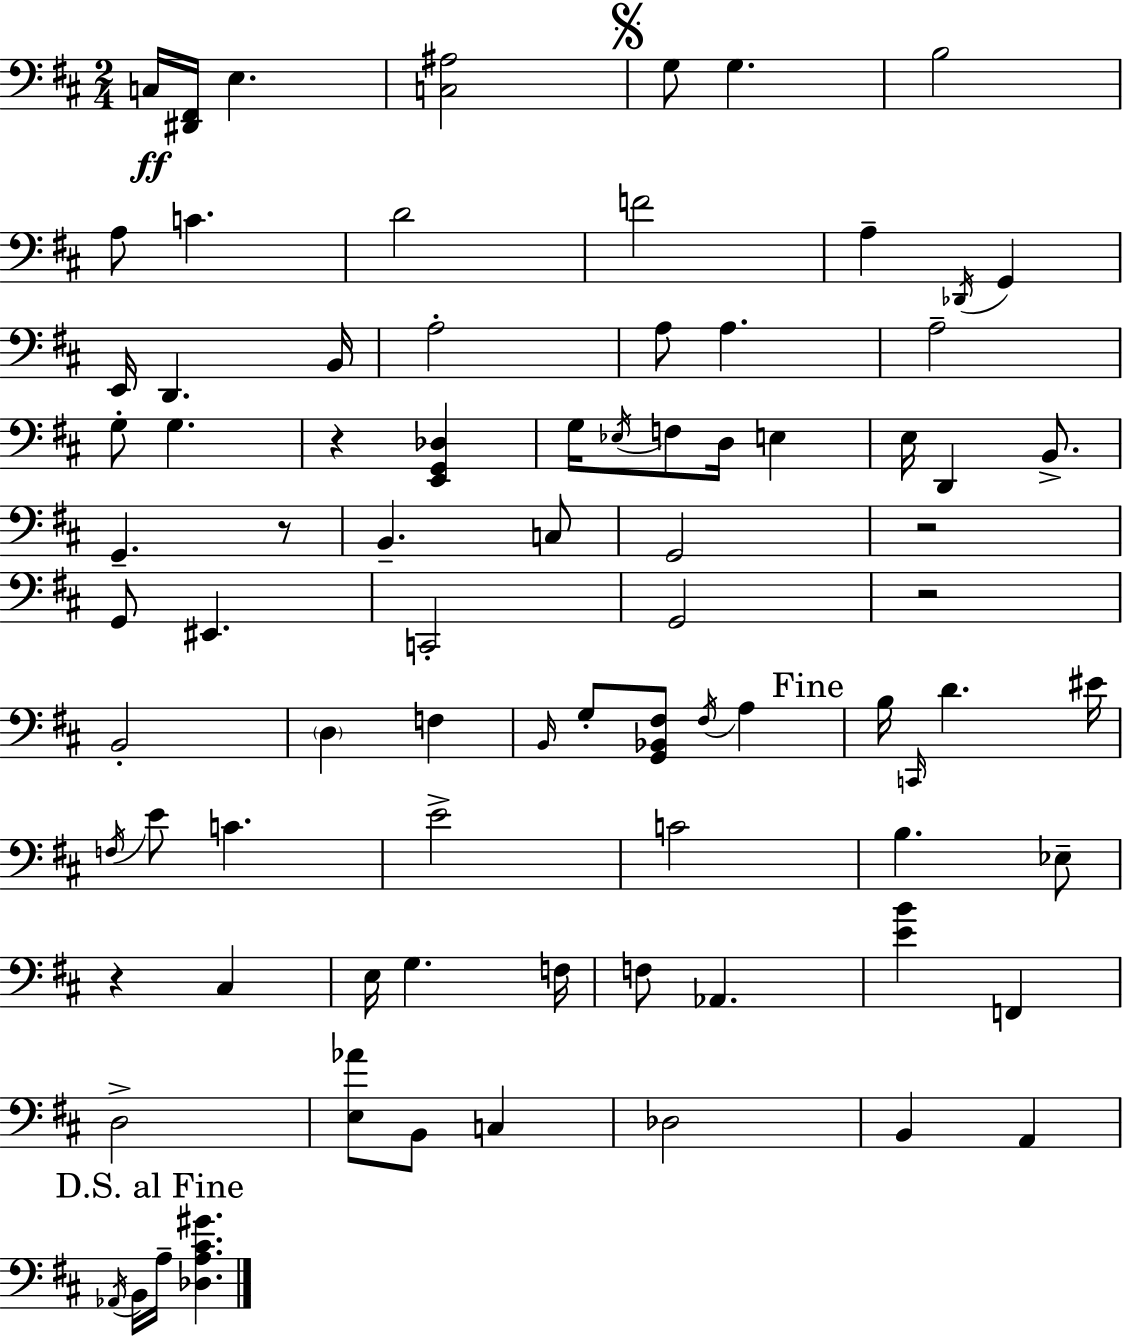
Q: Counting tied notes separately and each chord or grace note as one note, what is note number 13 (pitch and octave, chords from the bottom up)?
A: Db2